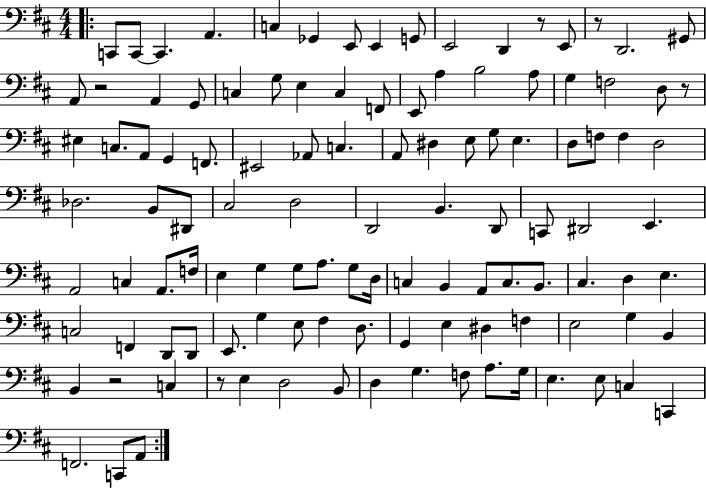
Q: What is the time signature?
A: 4/4